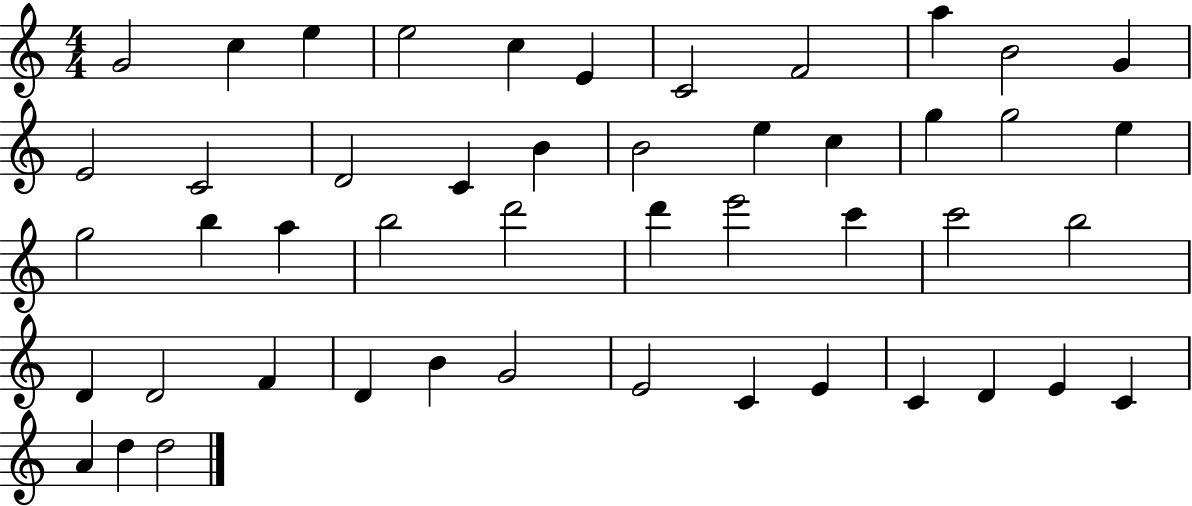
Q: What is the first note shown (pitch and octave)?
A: G4